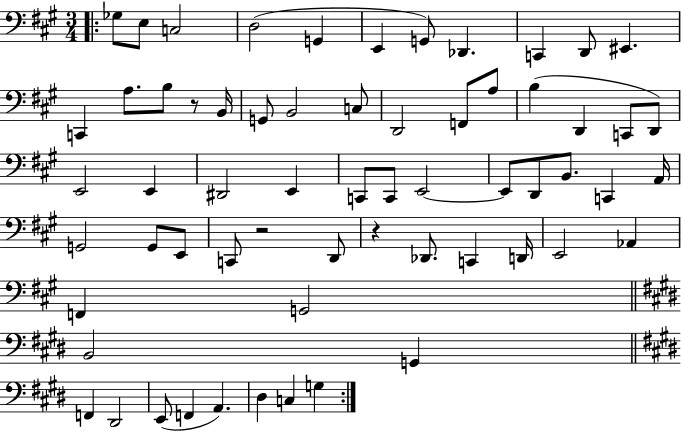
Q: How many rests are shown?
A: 3